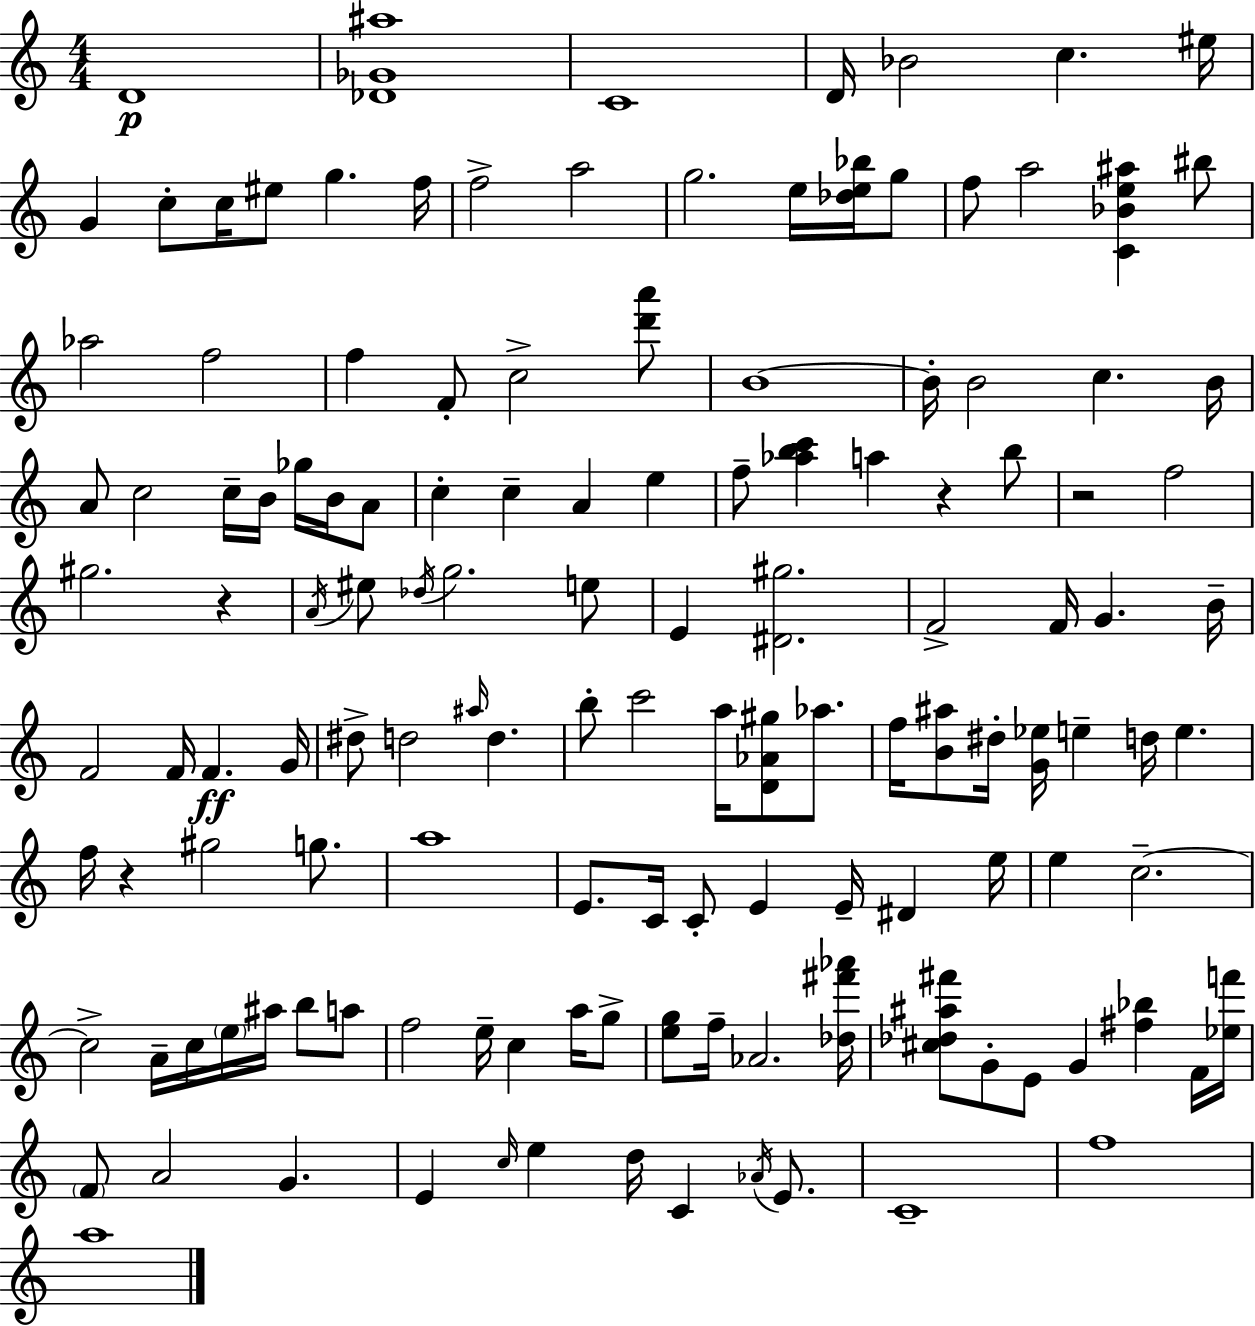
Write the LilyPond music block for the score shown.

{
  \clef treble
  \numericTimeSignature
  \time 4/4
  \key c \major
  d'1\p | <des' ges' ais''>1 | c'1 | d'16 bes'2 c''4. eis''16 | \break g'4 c''8-. c''16 eis''8 g''4. f''16 | f''2-> a''2 | g''2. e''16 <des'' e'' bes''>16 g''8 | f''8 a''2 <c' bes' e'' ais''>4 bis''8 | \break aes''2 f''2 | f''4 f'8-. c''2-> <d''' a'''>8 | b'1~ | b'16-. b'2 c''4. b'16 | \break a'8 c''2 c''16-- b'16 ges''16 b'16 a'8 | c''4-. c''4-- a'4 e''4 | f''8-- <aes'' b'' c'''>4 a''4 r4 b''8 | r2 f''2 | \break gis''2. r4 | \acciaccatura { a'16 } eis''8 \acciaccatura { des''16 } g''2. e''8 | e'4 <dis' gis''>2. | f'2-> f'16 g'4. b'16-- | \break f'2 f'16 f'4.\ff g'16 | dis''8-> d''2 \grace { ais''16 } d''4. | b''8-. c'''2 a''16 <d' aes' gis''>8 aes''8. | f''16 <b' ais''>8 dis''16-. <g' ees''>16 e''4-- d''16 e''4. | \break f''16 r4 gis''2 g''8. | a''1 | e'8. c'16 c'8-. e'4 e'16-- dis'4 e''16 | e''4 c''2.--~ | \break c''2-> a'16-- c''16 \parenthesize e''16 ais''16 b''8 a''8 | f''2 e''16-- c''4 a''16 g''8-> | <e'' g''>8 f''16-- aes'2. <des'' fis''' aes'''>16 | <cis'' des'' ais'' fis'''>8 g'8-. e'8 g'4 <fis'' bes''>4 f'16 <ees'' f'''>16 | \break \parenthesize f'8 a'2 g'4. | e'4 \grace { c''16 } e''4 d''16 c'4 \acciaccatura { aes'16 } e'8. | c'1-- | f''1 | \break a''1 | \bar "|."
}